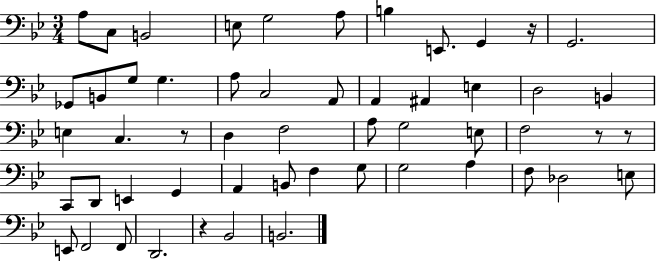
{
  \clef bass
  \numericTimeSignature
  \time 3/4
  \key bes \major
  a8 c8 b,2 | e8 g2 a8 | b4 e,8. g,4 r16 | g,2. | \break ges,8 b,8 g8 g4. | a8 c2 a,8 | a,4 ais,4 e4 | d2 b,4 | \break e4 c4. r8 | d4 f2 | a8 g2 e8 | f2 r8 r8 | \break c,8 d,8 e,4 g,4 | a,4 b,8 f4 g8 | g2 a4 | f8 des2 e8 | \break e,8 f,2 f,8 | d,2. | r4 bes,2 | b,2. | \break \bar "|."
}